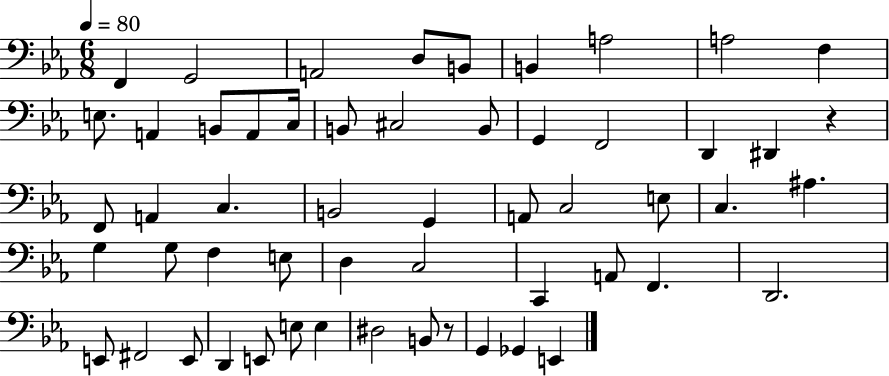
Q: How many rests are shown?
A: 2